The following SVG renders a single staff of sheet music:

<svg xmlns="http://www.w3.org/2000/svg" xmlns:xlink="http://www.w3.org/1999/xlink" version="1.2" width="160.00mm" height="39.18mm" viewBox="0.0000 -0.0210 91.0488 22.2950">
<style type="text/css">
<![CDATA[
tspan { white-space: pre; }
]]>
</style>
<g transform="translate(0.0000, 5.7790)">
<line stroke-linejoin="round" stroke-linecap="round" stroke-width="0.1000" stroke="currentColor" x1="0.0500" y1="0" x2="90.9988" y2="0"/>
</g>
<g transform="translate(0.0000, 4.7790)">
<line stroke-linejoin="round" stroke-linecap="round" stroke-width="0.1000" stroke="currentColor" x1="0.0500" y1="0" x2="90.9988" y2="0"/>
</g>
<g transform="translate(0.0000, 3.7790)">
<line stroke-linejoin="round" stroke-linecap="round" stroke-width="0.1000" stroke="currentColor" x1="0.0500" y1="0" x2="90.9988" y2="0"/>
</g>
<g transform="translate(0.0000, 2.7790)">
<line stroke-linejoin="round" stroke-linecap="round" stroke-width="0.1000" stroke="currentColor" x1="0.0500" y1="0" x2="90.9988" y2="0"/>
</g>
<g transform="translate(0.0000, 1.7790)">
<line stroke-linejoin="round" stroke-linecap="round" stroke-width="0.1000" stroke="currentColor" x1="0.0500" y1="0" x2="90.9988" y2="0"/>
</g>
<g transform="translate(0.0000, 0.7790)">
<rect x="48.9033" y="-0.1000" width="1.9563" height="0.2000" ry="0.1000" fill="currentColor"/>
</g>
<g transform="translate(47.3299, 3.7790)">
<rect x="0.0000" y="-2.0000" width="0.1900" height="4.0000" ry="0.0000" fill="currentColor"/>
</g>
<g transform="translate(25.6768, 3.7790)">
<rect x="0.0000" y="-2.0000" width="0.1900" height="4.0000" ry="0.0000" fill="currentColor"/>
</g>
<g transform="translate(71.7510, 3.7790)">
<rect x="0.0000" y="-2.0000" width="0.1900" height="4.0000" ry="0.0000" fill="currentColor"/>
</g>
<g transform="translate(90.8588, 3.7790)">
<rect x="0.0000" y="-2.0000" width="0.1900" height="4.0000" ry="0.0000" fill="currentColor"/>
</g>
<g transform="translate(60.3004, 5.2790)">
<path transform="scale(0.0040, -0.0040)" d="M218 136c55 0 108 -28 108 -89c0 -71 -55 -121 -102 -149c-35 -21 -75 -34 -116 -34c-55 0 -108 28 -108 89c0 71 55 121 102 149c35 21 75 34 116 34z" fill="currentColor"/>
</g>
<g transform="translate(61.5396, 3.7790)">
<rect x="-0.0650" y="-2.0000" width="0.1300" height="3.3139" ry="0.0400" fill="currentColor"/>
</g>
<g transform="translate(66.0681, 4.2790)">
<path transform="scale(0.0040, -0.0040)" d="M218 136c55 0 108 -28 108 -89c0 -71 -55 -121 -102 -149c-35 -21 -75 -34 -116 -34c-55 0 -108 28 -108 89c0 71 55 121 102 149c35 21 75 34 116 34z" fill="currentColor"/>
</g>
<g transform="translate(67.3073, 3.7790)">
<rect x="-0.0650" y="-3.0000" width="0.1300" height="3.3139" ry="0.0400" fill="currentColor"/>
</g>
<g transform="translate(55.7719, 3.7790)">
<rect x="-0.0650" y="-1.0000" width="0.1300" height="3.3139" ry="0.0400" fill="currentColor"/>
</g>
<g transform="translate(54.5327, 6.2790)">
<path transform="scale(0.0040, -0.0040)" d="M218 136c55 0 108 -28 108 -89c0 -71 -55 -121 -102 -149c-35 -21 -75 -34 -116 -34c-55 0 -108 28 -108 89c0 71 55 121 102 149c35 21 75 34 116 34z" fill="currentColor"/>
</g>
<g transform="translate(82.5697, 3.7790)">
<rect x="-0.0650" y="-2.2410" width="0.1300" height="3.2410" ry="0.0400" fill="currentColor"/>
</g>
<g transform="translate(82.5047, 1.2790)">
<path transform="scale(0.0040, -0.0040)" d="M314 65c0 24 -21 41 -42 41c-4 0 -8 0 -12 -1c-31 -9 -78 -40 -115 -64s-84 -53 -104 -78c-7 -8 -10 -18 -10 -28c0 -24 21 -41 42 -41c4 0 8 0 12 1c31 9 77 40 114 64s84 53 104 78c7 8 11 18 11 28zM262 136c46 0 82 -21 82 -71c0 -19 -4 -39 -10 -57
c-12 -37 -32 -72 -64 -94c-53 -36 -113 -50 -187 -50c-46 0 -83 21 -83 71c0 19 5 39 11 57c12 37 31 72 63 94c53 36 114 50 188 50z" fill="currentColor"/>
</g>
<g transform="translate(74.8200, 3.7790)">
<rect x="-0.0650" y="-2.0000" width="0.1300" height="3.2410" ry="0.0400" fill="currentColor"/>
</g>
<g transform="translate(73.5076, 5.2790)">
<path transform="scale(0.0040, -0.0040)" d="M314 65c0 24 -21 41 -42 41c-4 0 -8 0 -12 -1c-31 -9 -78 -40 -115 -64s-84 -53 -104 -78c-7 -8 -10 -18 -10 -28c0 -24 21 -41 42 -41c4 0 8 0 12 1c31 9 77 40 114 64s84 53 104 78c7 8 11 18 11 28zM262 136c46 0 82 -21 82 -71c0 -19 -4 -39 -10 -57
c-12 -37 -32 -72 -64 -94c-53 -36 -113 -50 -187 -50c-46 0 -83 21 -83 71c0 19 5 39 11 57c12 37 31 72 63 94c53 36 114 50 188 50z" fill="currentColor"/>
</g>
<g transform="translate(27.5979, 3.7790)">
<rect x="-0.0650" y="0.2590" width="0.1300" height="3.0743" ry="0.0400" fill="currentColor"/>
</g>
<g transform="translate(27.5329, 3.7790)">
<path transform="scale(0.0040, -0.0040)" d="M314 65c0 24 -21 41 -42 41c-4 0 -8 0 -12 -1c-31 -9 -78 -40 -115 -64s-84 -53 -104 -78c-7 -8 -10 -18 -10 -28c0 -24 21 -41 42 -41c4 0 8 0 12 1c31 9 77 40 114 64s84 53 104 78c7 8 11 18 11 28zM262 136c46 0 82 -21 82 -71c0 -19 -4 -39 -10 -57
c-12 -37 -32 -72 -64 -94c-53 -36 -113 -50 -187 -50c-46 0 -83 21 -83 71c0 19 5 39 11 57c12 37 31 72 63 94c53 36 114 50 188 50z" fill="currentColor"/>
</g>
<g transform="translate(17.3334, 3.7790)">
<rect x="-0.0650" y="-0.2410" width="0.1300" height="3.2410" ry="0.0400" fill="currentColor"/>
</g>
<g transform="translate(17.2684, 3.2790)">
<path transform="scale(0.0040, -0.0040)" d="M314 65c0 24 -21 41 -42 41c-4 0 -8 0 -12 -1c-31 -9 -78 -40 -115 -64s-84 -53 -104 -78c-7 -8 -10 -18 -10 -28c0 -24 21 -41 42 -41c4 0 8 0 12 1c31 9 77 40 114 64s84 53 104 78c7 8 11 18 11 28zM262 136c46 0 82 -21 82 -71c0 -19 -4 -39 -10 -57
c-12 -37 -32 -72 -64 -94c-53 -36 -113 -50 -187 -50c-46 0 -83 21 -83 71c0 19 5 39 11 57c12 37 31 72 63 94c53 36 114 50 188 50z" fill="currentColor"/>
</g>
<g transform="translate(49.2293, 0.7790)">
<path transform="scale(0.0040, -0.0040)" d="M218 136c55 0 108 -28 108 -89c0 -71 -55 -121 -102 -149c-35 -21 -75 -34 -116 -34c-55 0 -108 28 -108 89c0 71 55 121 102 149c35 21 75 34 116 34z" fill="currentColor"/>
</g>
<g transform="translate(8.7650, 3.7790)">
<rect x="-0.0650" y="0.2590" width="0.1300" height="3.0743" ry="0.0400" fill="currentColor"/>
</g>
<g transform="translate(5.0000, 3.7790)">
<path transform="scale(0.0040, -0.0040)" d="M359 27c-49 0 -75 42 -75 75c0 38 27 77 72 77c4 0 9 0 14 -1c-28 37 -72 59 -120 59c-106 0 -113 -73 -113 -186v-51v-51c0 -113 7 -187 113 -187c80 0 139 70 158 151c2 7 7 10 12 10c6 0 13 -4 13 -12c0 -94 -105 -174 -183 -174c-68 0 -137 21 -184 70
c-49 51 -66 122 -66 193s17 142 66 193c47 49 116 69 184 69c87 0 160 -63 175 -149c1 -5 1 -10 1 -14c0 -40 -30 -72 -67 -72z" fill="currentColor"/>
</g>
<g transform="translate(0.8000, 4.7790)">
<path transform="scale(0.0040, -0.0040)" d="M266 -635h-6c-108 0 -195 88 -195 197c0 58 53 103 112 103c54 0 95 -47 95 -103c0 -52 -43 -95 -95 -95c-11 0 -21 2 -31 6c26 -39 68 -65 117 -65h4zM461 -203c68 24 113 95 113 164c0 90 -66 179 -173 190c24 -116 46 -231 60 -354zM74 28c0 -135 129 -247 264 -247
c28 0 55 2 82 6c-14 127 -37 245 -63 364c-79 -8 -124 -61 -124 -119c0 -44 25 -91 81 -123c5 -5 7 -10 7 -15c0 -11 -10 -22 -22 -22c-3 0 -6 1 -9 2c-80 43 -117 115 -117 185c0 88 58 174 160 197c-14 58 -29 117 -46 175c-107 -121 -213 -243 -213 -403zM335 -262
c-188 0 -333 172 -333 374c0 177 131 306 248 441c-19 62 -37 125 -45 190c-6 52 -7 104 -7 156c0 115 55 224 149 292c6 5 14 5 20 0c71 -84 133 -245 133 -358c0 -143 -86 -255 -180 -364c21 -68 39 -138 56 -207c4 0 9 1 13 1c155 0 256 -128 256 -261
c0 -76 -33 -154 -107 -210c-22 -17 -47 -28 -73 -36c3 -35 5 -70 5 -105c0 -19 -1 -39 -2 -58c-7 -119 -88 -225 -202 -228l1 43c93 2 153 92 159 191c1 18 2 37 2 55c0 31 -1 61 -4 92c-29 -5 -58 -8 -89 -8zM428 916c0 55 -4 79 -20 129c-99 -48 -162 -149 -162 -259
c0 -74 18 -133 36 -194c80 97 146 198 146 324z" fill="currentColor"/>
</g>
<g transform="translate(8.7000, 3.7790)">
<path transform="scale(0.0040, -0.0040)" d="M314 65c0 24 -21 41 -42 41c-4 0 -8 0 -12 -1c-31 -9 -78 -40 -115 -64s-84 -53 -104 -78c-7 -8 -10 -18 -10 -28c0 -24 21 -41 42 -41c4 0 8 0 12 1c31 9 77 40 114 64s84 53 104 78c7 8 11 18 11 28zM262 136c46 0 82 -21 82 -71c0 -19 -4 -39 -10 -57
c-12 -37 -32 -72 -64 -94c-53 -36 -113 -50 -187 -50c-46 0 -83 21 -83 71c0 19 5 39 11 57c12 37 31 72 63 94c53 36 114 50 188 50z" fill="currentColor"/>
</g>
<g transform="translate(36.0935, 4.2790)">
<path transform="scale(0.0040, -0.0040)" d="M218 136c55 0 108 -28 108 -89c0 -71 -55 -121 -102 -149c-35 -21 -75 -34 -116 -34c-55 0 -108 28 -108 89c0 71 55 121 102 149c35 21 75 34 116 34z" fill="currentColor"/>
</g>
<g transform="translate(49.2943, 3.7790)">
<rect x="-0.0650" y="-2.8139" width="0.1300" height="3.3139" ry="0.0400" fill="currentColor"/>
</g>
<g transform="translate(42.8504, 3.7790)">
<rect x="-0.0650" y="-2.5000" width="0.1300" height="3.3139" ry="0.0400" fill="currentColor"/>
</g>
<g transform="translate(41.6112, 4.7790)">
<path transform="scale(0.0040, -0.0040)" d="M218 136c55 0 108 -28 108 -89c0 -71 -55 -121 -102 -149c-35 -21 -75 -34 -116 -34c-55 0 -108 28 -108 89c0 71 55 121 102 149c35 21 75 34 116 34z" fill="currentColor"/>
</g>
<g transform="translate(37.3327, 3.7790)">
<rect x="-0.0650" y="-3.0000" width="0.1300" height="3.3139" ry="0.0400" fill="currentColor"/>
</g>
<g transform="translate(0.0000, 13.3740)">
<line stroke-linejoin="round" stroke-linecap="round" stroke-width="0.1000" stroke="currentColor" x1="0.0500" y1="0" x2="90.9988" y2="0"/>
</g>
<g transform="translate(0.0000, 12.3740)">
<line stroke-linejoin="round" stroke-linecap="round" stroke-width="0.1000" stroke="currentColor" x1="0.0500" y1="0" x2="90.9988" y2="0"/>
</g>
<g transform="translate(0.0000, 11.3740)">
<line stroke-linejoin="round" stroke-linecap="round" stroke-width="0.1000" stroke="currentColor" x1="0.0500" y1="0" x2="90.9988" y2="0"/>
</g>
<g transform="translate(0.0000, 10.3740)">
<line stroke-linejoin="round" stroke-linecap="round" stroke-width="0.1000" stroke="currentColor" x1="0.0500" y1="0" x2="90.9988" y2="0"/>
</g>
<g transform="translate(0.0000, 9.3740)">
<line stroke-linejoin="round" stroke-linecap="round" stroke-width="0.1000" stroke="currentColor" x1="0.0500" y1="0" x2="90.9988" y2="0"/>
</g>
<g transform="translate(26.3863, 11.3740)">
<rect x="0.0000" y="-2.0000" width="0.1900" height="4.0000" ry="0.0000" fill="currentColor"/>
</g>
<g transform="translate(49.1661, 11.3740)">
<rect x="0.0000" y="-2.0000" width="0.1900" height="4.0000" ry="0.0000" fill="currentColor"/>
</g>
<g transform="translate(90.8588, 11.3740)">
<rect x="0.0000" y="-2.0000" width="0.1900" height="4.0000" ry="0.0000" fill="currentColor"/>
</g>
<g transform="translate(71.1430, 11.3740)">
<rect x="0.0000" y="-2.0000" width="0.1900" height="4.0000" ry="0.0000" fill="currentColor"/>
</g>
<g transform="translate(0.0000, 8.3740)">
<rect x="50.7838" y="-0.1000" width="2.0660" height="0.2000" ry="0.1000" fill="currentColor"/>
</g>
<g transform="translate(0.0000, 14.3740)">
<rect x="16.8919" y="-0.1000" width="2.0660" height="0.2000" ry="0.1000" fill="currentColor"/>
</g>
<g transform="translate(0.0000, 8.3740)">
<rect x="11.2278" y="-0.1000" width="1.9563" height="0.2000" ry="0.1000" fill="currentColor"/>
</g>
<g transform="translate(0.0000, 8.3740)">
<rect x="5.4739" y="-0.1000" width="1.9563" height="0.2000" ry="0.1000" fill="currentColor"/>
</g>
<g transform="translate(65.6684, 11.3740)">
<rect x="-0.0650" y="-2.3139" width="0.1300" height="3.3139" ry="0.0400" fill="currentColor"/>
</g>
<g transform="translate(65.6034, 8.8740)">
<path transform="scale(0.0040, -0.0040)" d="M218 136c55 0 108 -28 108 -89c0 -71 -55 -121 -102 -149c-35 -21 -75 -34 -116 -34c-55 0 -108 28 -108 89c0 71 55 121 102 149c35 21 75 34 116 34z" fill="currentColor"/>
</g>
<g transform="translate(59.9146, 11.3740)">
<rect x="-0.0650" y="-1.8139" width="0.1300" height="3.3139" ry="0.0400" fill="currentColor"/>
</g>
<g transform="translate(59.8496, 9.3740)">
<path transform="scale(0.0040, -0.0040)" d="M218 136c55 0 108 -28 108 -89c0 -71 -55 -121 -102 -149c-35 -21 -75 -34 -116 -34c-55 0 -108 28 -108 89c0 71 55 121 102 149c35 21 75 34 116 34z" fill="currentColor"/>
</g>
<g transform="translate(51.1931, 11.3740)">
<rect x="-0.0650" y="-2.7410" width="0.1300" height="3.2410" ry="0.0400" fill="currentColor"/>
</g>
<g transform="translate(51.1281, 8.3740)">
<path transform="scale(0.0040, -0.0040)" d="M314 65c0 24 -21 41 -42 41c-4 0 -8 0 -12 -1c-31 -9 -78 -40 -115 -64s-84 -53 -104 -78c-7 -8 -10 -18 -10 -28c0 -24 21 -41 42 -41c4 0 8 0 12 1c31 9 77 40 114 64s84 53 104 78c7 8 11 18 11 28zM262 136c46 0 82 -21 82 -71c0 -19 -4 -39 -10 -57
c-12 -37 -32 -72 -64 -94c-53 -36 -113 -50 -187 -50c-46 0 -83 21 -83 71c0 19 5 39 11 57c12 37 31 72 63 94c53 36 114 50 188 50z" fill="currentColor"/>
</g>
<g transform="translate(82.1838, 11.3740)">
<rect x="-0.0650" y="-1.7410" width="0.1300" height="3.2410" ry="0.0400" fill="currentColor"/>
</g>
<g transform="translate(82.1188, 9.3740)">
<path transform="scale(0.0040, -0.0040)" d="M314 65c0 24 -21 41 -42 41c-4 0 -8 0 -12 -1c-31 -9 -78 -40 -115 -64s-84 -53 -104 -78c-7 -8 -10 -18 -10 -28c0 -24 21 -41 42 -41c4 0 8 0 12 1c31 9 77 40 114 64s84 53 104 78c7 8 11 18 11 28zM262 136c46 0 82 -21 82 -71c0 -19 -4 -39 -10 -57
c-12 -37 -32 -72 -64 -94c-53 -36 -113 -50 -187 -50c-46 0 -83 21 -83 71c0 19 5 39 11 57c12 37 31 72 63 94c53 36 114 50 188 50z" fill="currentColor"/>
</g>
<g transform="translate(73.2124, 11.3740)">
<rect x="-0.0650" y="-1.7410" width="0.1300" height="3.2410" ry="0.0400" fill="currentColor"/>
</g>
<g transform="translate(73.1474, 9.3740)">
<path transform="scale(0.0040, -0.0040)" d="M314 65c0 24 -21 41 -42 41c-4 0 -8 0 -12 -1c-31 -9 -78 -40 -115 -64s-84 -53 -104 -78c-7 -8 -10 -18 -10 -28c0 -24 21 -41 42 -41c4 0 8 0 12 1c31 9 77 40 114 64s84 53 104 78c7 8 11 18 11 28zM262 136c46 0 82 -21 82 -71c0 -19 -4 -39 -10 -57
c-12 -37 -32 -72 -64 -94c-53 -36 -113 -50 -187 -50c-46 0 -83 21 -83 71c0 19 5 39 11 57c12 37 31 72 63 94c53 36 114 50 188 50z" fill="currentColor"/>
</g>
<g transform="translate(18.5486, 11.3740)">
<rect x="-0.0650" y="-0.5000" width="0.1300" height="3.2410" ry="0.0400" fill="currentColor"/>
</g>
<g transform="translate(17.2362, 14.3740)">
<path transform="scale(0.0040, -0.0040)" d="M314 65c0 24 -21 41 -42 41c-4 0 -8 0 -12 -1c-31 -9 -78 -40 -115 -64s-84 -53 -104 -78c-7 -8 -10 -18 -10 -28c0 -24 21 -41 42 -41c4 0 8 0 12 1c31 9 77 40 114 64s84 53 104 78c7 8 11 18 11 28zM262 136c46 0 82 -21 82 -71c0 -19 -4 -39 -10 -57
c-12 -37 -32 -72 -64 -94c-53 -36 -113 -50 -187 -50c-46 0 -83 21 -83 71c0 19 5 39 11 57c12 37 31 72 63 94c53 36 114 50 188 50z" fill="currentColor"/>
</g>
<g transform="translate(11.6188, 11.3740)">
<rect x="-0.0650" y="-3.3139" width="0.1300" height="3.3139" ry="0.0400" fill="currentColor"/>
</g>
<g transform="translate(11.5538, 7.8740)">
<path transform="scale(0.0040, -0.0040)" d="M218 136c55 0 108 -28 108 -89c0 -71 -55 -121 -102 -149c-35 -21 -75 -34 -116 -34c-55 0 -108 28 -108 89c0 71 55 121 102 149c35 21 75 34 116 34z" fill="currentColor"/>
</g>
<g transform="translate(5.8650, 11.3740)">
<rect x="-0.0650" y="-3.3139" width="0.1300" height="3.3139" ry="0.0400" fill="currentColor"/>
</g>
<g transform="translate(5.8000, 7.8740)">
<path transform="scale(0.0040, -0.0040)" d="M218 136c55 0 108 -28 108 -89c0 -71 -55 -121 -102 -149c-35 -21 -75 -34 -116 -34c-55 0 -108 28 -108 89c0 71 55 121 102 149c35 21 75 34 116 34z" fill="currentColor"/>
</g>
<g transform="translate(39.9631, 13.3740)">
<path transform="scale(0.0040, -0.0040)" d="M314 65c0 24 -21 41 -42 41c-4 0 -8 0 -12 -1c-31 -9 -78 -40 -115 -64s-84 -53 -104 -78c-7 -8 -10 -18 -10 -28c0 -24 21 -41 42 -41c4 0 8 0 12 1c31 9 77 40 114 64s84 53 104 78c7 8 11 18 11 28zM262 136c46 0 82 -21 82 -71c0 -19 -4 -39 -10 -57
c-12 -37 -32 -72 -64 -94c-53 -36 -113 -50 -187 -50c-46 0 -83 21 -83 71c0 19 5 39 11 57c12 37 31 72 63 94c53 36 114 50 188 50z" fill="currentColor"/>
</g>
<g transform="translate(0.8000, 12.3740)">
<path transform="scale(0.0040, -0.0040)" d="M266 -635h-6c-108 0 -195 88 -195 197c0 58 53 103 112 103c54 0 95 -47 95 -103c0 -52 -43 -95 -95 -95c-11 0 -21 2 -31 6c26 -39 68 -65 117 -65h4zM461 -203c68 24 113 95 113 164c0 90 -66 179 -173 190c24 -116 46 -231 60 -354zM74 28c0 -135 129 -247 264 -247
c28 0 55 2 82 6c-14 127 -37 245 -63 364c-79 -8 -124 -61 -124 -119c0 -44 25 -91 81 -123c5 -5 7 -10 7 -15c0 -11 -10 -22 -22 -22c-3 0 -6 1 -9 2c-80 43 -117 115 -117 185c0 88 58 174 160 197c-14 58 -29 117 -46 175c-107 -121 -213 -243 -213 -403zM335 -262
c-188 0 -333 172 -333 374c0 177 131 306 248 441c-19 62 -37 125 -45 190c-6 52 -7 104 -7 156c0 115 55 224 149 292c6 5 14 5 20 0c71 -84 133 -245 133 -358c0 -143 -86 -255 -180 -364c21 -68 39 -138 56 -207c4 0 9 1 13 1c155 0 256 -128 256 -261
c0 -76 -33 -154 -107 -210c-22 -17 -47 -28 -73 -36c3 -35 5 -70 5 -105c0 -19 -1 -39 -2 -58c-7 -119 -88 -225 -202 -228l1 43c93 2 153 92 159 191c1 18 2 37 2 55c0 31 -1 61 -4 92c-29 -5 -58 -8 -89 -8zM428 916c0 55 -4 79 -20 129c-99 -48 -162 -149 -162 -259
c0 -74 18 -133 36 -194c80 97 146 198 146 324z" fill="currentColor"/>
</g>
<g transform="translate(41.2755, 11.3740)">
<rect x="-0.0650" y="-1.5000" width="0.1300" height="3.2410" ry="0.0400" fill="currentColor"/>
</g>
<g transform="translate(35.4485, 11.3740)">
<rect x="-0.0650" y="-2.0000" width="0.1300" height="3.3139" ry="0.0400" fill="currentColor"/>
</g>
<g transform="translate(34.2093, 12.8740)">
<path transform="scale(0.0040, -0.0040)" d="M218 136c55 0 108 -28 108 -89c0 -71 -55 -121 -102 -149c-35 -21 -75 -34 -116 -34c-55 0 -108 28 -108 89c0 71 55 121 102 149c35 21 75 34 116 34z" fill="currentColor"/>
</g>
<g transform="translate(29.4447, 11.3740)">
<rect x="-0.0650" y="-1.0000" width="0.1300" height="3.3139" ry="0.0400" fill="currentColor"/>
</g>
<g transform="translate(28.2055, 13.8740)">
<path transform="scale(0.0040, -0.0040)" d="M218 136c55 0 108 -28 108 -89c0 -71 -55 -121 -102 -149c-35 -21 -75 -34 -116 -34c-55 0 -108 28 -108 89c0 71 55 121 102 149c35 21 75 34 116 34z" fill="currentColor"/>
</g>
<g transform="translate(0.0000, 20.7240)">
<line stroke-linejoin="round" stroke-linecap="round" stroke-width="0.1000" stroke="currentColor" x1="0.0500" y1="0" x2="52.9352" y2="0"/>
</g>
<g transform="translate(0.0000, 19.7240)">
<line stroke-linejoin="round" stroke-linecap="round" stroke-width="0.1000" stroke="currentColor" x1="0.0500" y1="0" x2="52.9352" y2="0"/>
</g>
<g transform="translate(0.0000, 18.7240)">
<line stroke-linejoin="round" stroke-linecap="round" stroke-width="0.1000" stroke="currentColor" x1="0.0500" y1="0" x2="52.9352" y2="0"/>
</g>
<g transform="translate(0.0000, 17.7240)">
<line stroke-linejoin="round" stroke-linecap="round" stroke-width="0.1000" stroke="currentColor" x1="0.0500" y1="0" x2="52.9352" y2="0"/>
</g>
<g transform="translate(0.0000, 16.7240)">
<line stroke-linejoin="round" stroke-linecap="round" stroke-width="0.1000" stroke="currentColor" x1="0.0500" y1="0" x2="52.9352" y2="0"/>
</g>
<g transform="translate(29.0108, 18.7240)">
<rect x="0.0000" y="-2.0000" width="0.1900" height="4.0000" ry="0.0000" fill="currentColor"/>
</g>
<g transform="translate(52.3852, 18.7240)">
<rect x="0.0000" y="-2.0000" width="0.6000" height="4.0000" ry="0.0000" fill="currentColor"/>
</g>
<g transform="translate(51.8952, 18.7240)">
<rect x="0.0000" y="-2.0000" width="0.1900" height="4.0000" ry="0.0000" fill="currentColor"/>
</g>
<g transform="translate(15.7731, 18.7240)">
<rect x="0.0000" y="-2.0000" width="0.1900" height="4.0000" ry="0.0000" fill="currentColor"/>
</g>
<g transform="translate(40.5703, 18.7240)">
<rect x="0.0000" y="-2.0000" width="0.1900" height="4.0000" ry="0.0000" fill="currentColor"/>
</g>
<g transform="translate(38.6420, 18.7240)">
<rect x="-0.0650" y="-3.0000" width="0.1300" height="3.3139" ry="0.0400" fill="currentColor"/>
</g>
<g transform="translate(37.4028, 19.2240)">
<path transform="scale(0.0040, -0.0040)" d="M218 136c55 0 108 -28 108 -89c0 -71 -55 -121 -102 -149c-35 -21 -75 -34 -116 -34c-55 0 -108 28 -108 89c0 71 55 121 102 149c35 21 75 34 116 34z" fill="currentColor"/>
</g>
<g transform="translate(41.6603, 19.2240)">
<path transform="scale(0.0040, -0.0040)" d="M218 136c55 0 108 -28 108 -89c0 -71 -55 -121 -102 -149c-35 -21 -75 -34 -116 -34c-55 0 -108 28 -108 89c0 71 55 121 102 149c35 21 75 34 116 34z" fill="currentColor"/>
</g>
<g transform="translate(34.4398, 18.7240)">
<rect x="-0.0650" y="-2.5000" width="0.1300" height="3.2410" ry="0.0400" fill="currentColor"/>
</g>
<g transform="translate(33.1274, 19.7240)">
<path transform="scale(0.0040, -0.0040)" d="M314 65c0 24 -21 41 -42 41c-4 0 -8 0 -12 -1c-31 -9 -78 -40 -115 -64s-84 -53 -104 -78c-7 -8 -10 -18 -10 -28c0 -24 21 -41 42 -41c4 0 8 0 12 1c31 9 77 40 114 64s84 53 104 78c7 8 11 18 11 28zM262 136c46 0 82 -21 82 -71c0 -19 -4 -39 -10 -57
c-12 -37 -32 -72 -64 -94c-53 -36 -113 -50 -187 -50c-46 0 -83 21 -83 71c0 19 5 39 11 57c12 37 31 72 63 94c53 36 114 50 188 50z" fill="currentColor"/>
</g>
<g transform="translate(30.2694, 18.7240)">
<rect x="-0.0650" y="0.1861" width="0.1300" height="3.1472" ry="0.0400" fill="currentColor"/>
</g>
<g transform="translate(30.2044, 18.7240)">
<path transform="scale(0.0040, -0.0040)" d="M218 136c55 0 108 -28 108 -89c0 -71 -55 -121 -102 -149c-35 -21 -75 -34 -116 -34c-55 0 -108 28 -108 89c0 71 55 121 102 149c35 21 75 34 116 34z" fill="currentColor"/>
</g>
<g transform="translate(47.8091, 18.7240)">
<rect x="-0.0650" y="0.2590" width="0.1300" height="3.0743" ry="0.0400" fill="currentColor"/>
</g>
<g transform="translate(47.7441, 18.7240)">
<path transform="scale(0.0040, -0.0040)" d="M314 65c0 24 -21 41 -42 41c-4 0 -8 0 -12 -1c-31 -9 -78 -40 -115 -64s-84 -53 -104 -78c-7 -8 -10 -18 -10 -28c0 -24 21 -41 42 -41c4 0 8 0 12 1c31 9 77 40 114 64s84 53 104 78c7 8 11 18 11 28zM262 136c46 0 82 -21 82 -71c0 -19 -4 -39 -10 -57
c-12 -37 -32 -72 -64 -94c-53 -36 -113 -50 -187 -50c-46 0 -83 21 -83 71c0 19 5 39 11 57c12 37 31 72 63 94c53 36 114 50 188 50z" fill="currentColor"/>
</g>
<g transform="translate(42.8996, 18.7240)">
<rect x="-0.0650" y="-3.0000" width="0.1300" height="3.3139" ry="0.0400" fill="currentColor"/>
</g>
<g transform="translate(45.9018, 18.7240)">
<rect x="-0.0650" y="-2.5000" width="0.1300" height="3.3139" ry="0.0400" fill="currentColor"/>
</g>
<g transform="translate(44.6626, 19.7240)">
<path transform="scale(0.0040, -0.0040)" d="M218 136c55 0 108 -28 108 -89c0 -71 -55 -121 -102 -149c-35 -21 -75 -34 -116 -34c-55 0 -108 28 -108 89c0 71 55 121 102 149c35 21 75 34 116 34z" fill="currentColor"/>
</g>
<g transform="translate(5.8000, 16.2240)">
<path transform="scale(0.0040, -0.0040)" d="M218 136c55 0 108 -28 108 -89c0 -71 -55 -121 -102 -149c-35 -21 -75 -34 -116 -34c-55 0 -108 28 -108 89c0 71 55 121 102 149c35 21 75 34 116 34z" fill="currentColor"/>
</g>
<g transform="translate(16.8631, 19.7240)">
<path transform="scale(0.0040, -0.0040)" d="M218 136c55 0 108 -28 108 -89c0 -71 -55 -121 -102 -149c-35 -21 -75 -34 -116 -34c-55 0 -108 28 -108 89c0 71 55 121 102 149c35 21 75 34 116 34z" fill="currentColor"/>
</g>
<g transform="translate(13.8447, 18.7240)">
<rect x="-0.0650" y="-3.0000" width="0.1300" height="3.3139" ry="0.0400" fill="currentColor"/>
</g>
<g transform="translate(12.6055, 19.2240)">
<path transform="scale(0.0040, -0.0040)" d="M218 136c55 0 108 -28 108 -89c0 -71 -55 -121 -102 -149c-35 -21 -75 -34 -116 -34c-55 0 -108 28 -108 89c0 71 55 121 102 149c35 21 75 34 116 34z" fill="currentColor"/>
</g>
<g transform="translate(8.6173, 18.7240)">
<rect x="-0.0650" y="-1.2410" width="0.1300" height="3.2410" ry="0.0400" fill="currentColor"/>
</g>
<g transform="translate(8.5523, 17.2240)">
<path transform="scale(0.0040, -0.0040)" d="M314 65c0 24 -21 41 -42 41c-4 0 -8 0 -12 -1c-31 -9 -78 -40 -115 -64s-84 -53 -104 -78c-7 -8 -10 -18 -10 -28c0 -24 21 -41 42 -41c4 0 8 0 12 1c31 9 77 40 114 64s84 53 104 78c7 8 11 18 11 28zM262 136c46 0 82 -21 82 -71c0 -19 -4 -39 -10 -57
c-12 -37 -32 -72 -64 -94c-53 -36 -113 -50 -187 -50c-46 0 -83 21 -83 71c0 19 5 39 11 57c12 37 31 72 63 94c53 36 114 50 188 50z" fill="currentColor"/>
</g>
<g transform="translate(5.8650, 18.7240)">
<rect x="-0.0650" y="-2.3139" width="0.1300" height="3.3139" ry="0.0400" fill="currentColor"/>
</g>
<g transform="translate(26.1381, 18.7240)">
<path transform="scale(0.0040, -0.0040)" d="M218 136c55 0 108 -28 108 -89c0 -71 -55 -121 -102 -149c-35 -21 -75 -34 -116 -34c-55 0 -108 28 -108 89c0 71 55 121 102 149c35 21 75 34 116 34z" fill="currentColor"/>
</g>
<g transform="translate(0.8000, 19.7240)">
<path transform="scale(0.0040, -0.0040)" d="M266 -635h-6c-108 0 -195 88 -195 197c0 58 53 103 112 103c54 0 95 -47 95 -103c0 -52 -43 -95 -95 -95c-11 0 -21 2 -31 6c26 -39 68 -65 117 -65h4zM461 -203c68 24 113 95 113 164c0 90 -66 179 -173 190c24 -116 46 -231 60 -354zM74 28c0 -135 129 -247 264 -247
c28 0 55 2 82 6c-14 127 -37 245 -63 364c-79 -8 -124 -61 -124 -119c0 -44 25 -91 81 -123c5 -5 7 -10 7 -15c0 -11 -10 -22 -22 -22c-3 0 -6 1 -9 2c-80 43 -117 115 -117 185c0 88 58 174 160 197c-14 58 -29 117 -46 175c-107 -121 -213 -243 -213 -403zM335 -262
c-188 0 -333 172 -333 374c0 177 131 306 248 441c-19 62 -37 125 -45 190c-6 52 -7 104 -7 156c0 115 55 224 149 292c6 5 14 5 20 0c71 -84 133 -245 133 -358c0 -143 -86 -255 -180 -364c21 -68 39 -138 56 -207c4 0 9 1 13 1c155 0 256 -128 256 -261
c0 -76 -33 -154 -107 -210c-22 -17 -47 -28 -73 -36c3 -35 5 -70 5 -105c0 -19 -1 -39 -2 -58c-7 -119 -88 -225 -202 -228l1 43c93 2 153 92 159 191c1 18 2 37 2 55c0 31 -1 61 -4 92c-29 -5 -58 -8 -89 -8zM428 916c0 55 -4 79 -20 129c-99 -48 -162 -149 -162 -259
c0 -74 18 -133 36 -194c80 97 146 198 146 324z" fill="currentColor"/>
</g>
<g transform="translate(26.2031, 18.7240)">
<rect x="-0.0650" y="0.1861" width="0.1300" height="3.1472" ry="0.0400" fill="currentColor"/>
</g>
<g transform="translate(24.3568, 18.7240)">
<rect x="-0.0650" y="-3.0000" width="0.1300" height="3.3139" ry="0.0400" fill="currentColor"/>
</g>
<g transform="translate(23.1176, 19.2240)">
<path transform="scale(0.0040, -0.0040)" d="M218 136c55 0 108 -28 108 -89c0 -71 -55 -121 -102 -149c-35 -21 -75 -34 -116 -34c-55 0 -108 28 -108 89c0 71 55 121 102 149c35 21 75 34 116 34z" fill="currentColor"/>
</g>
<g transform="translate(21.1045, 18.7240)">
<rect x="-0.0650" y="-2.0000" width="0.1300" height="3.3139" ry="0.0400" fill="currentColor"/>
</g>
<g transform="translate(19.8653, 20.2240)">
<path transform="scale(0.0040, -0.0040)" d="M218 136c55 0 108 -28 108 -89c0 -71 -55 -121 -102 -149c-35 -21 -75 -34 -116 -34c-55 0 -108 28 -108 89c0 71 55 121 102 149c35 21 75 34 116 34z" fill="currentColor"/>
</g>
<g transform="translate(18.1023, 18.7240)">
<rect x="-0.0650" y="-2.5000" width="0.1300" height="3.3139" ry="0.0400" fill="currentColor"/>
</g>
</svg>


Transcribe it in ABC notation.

X:1
T:
M:C
L:1/8
K:C
B4 c4 | B4 A2 G2 | a2 D2 F2 A2 | F4 g4 |
b2 b2 C4 | D2 F2 E4 | a4 f2 g2 | f4 f4 |
g2 e4 A2 | G2 F2 A2 B2 | B2 G4 A2 | A2 G2 B4 |]